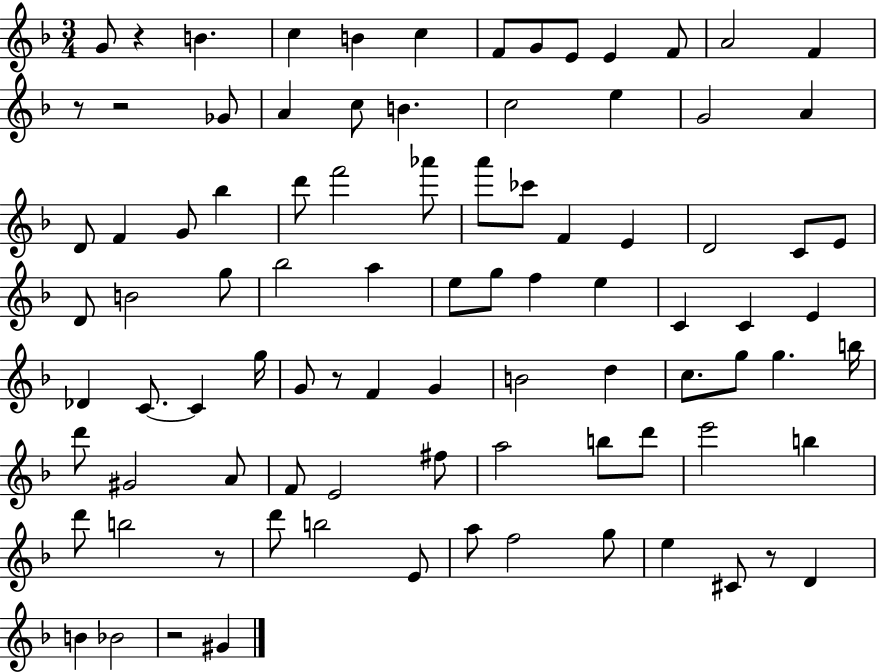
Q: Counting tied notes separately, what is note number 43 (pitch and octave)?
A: E5